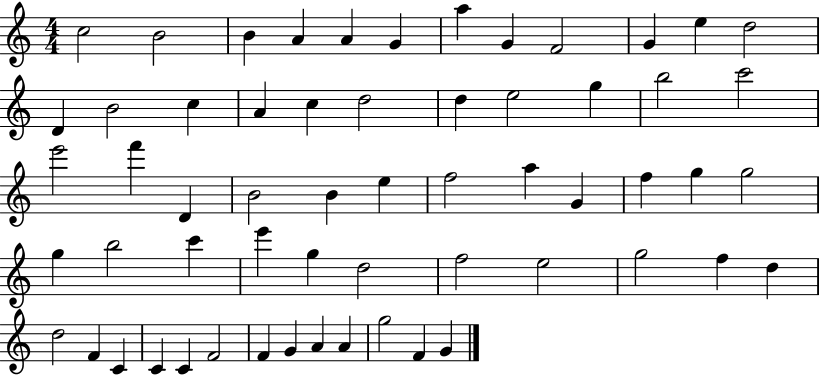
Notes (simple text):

C5/h B4/h B4/q A4/q A4/q G4/q A5/q G4/q F4/h G4/q E5/q D5/h D4/q B4/h C5/q A4/q C5/q D5/h D5/q E5/h G5/q B5/h C6/h E6/h F6/q D4/q B4/h B4/q E5/q F5/h A5/q G4/q F5/q G5/q G5/h G5/q B5/h C6/q E6/q G5/q D5/h F5/h E5/h G5/h F5/q D5/q D5/h F4/q C4/q C4/q C4/q F4/h F4/q G4/q A4/q A4/q G5/h F4/q G4/q